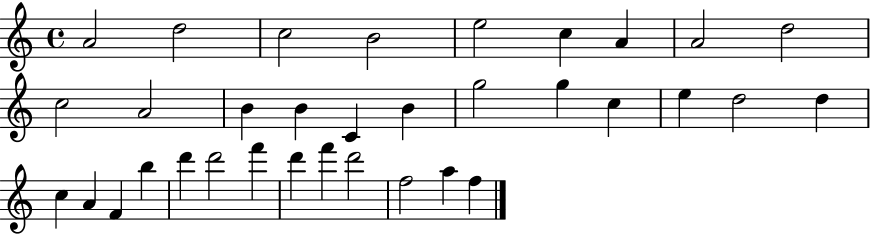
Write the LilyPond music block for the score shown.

{
  \clef treble
  \time 4/4
  \defaultTimeSignature
  \key c \major
  a'2 d''2 | c''2 b'2 | e''2 c''4 a'4 | a'2 d''2 | \break c''2 a'2 | b'4 b'4 c'4 b'4 | g''2 g''4 c''4 | e''4 d''2 d''4 | \break c''4 a'4 f'4 b''4 | d'''4 d'''2 f'''4 | d'''4 f'''4 d'''2 | f''2 a''4 f''4 | \break \bar "|."
}